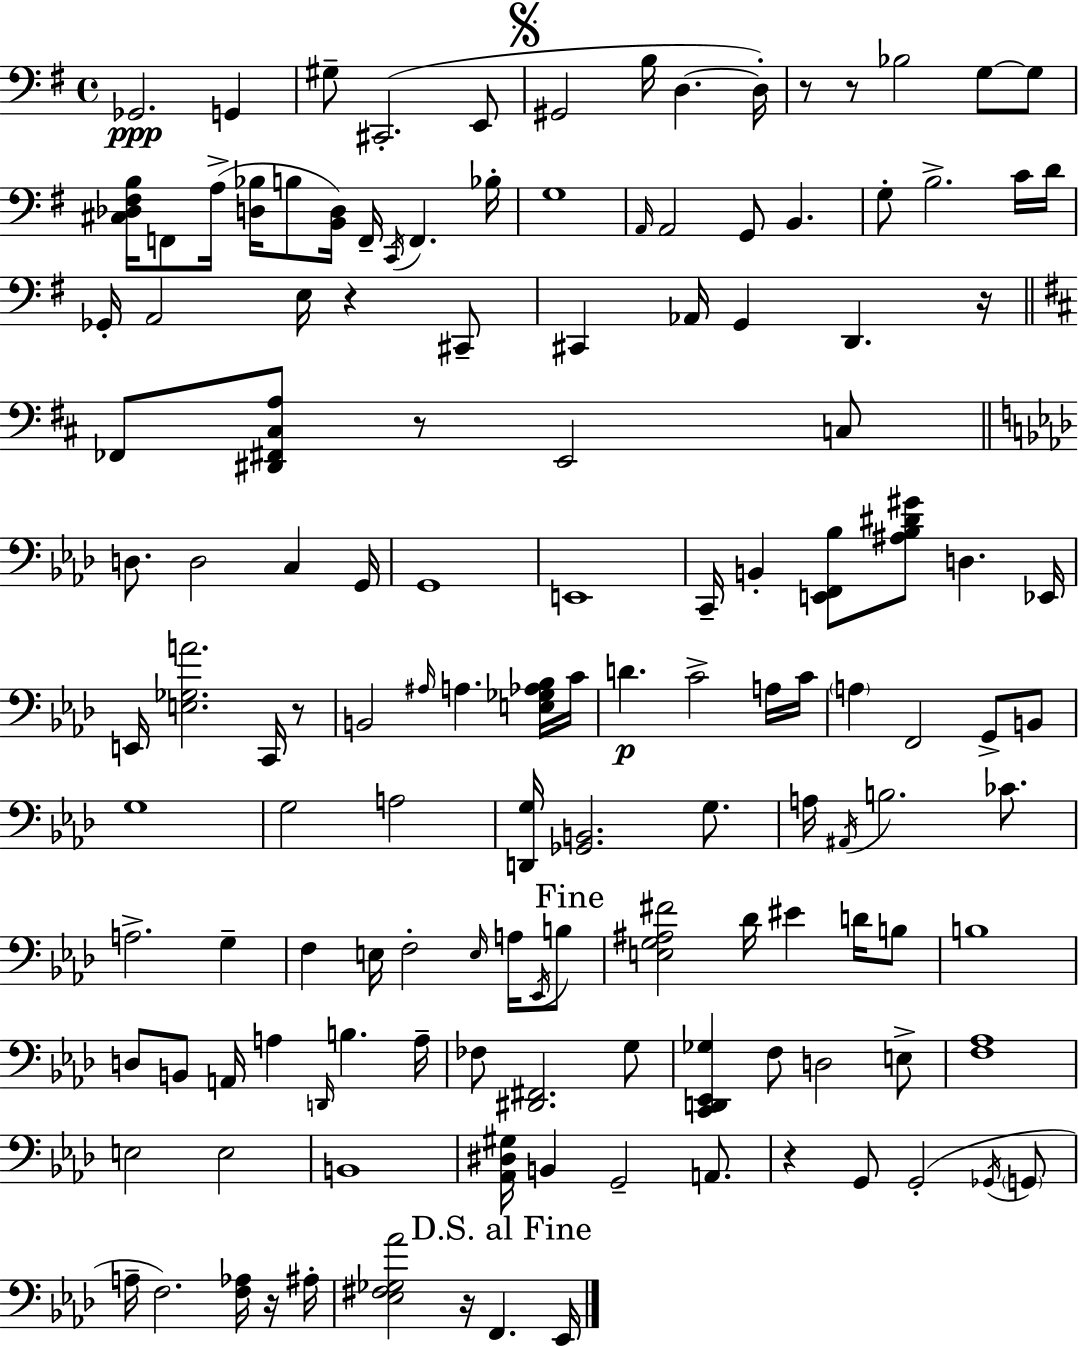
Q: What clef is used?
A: bass